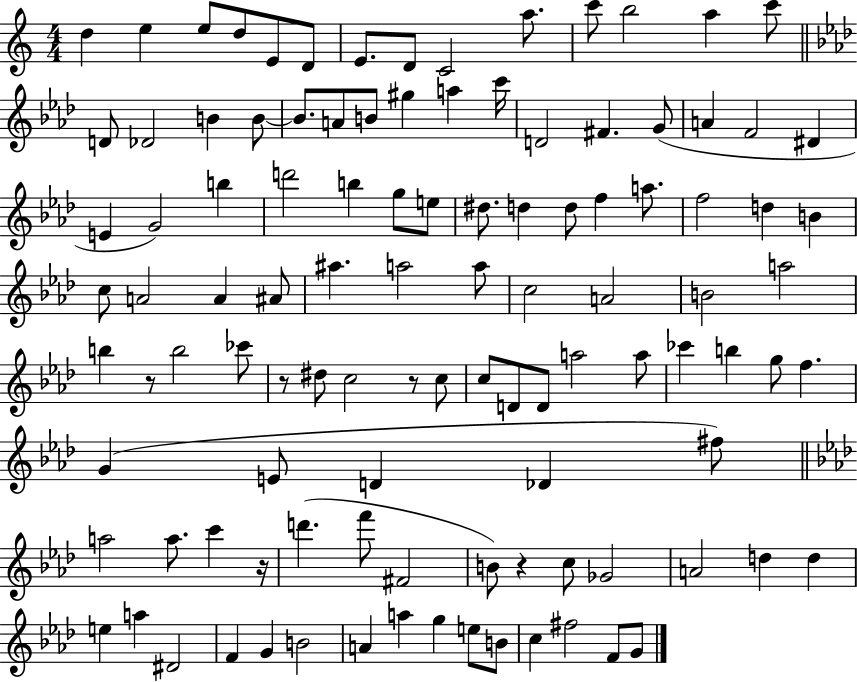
X:1
T:
M:4/4
L:1/8
K:C
d2 e2 e d E D | E3/2 D C4 a3/2 | c' b4 a2 c' ||
K:Ab
=D _D4 =B2 =B- | =B3/2 =A =B ^g2 =a2 c'/2 | =D4 ^F3 (G | =A2 F4 ^D2 |
=E2 G4) =b2 | =d'4 =b2 g =e | ^d3/2 =d2 =d f2 =a3/2 | f4 =d2 =B2 |
c =A4 =A2 ^A | ^a3 =a4 =a | c4 =A4 | =B4 =a4 |
=b2 z =b4 _c' | z ^d c4 z c | c =D =D =a4 =a | _c'2 =b2 g f3 |
(G2 =E =D2 _D2 ^f) ||
K:Ab
=a4 =a3/2 c'2 z/2 | (=d'3 f' ^F4 | =B) z2 c _G4 | =A4 =d2 =d2 |
=e2 =a2 ^D4 | F2 G2 =B4 | =A2 =a2 g2 =e =B | c2 ^f4 =F G |]